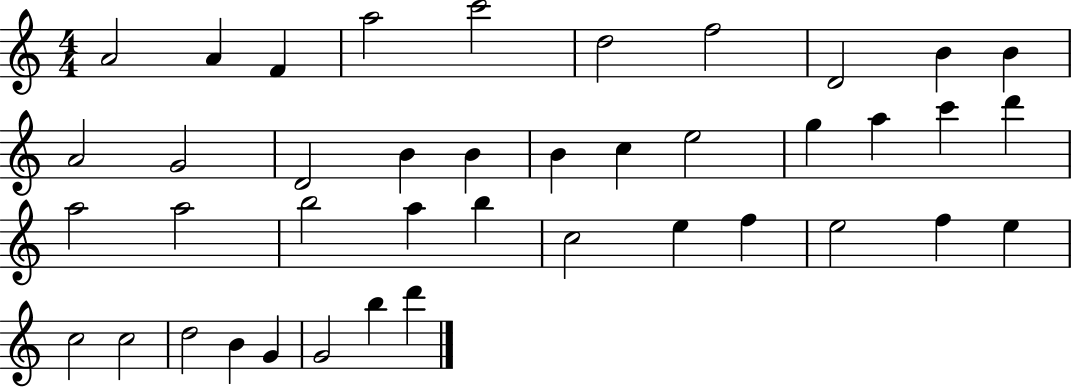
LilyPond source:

{
  \clef treble
  \numericTimeSignature
  \time 4/4
  \key c \major
  a'2 a'4 f'4 | a''2 c'''2 | d''2 f''2 | d'2 b'4 b'4 | \break a'2 g'2 | d'2 b'4 b'4 | b'4 c''4 e''2 | g''4 a''4 c'''4 d'''4 | \break a''2 a''2 | b''2 a''4 b''4 | c''2 e''4 f''4 | e''2 f''4 e''4 | \break c''2 c''2 | d''2 b'4 g'4 | g'2 b''4 d'''4 | \bar "|."
}